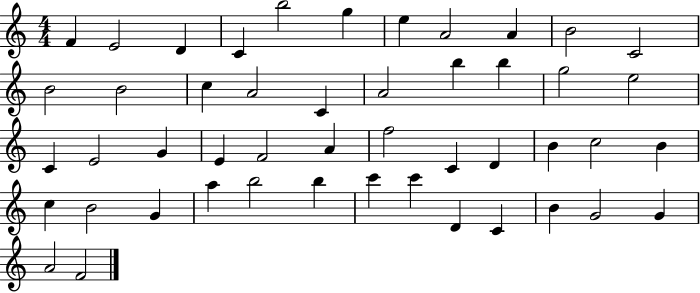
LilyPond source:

{
  \clef treble
  \numericTimeSignature
  \time 4/4
  \key c \major
  f'4 e'2 d'4 | c'4 b''2 g''4 | e''4 a'2 a'4 | b'2 c'2 | \break b'2 b'2 | c''4 a'2 c'4 | a'2 b''4 b''4 | g''2 e''2 | \break c'4 e'2 g'4 | e'4 f'2 a'4 | f''2 c'4 d'4 | b'4 c''2 b'4 | \break c''4 b'2 g'4 | a''4 b''2 b''4 | c'''4 c'''4 d'4 c'4 | b'4 g'2 g'4 | \break a'2 f'2 | \bar "|."
}